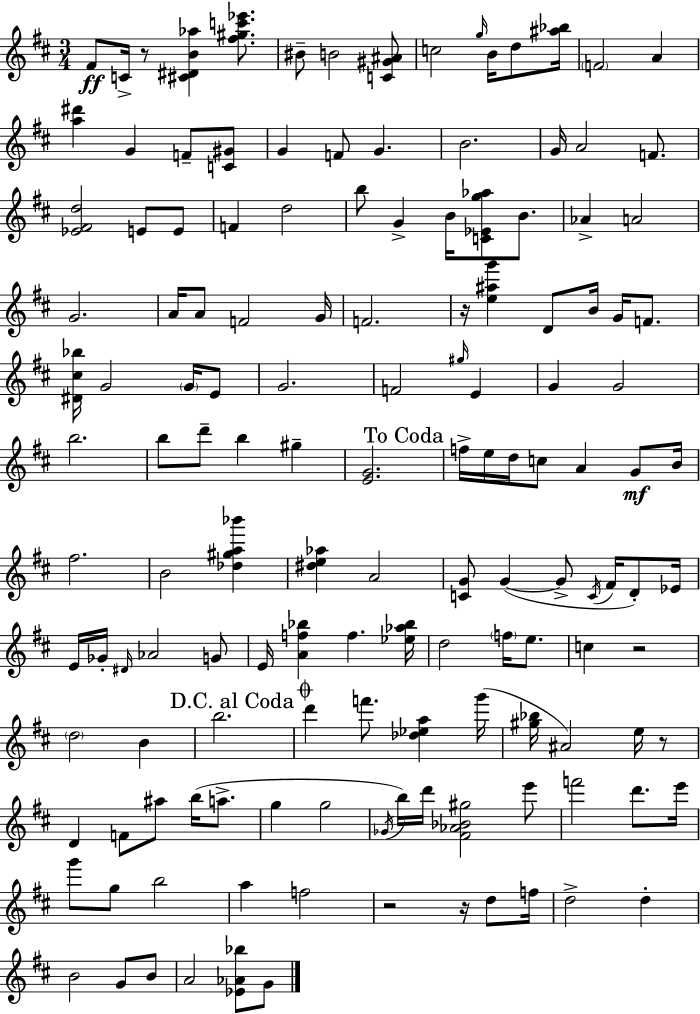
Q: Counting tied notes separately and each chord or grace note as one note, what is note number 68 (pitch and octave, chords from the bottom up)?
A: C5